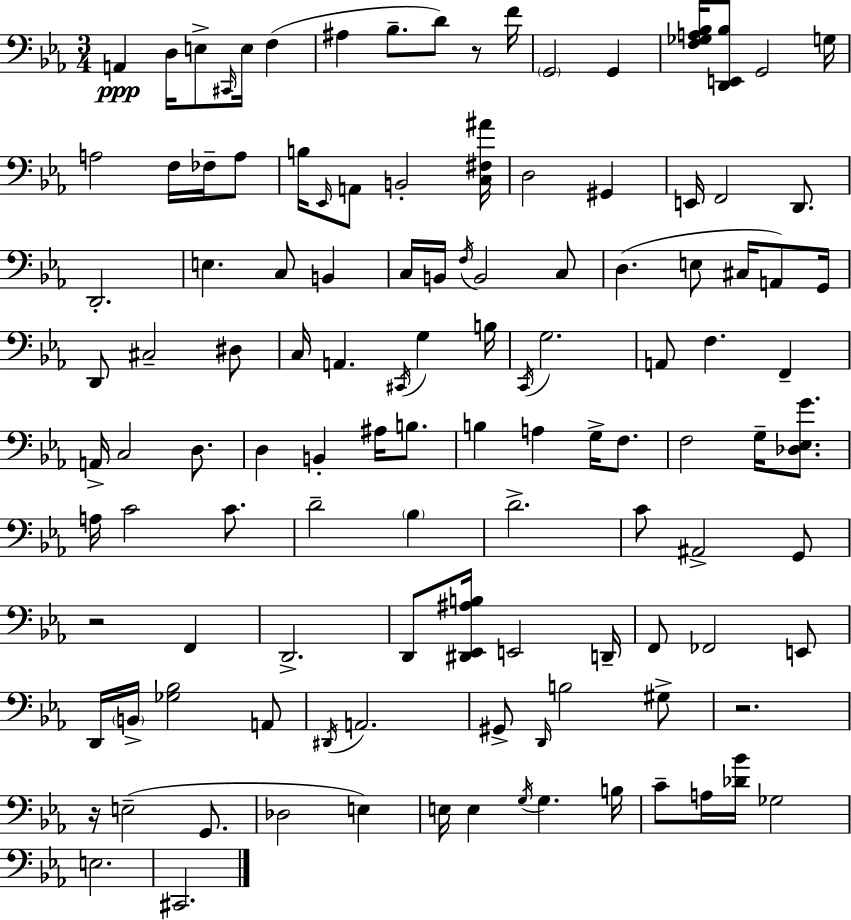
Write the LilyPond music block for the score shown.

{
  \clef bass
  \numericTimeSignature
  \time 3/4
  \key c \minor
  a,4\ppp d16 e8-> \grace { cis,16 } e16 f4( | ais4 bes8.-- d'8) r8 f'16 | \parenthesize g,2 g,4 | <f ges a bes>16 <d, e, bes>8 g,2 g16 | \break a2 f16 fes16-- a8 | b16 \grace { ees,16 } a,8 b,2-. <c fis ais'>16 | d2 gis,4 | e,16 f,2 d,8. | \break d,2.-. | e4. c8 b,4 | c16 b,16 \acciaccatura { f16 } b,2 c8 | d4.( e8 cis16 a,8) g,16 | \break d,8 cis2-- dis8 | c16 a,4. \acciaccatura { cis,16 } g4 b16 | \acciaccatura { c,16 } g2. | a,8 f4. f,4-- | \break a,16-> c2 d8. | d4 b,4-. ais16 b8. | b4 a4 g16-> f8. | f2 g16-- <des ees g'>8. | \break a16 c'2 c'8. | d'2-- \parenthesize bes4 | d'2.-> | c'8 ais,2-> g,8 | \break r2 f,4 | d,2.-> | d,8 <dis, ees, ais b>16 e,2 d,16-- | f,8 fes,2 e,8 | \break d,16 \parenthesize b,16-> <ges bes>2 a,8 | \acciaccatura { dis,16 } a,2. | gis,8-> \grace { d,16 } b2 gis8-> | r2. | \break r16 e2--( g,8. | des2 e4) | e16 e4 \acciaccatura { g16 } g4. b16 | c'8-- a16 <des' bes'>16 ges2 | \break e2. | cis,2. | \bar "|."
}